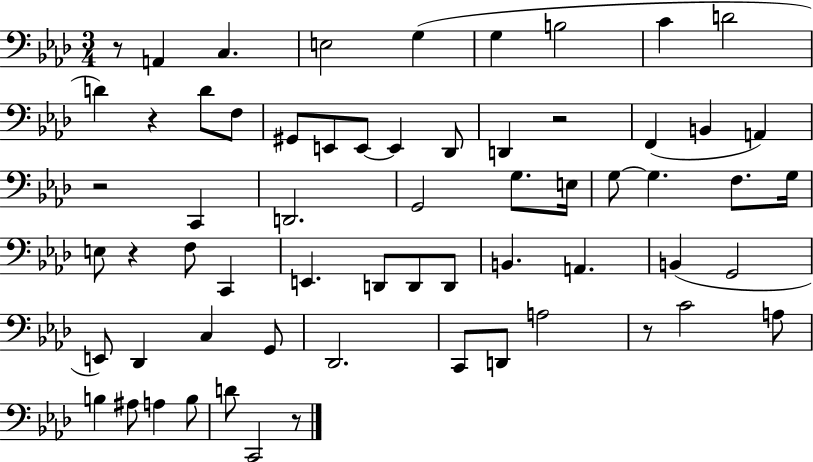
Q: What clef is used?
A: bass